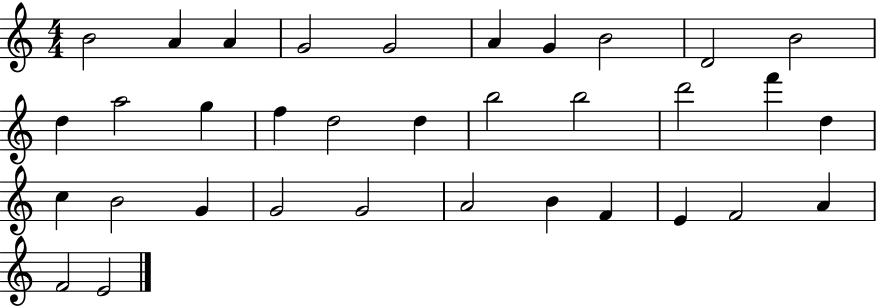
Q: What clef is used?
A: treble